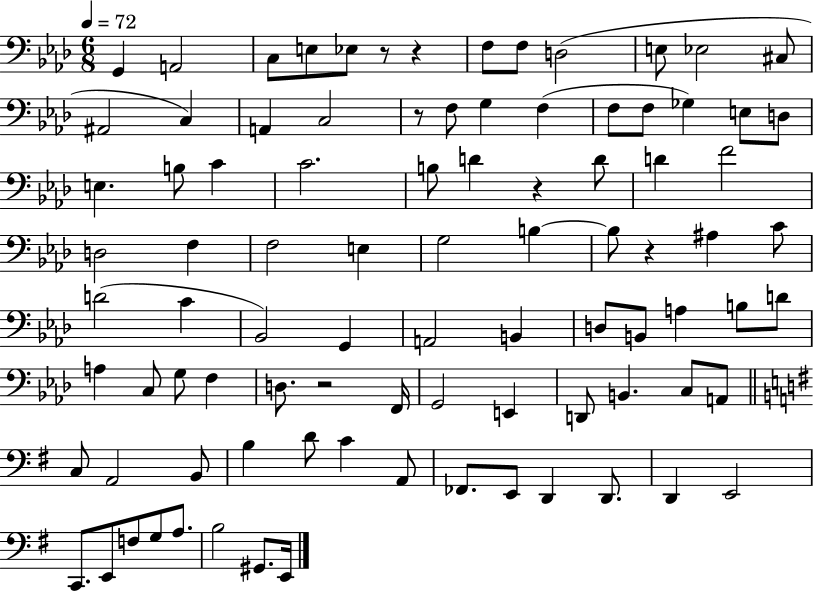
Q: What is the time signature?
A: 6/8